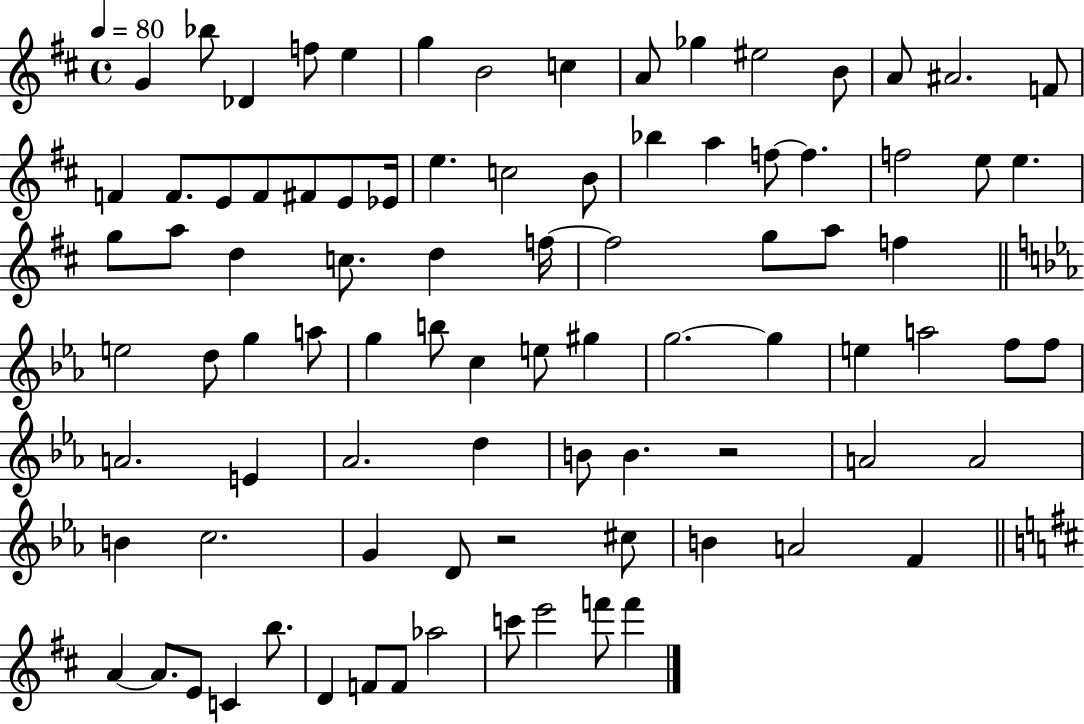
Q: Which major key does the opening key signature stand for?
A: D major